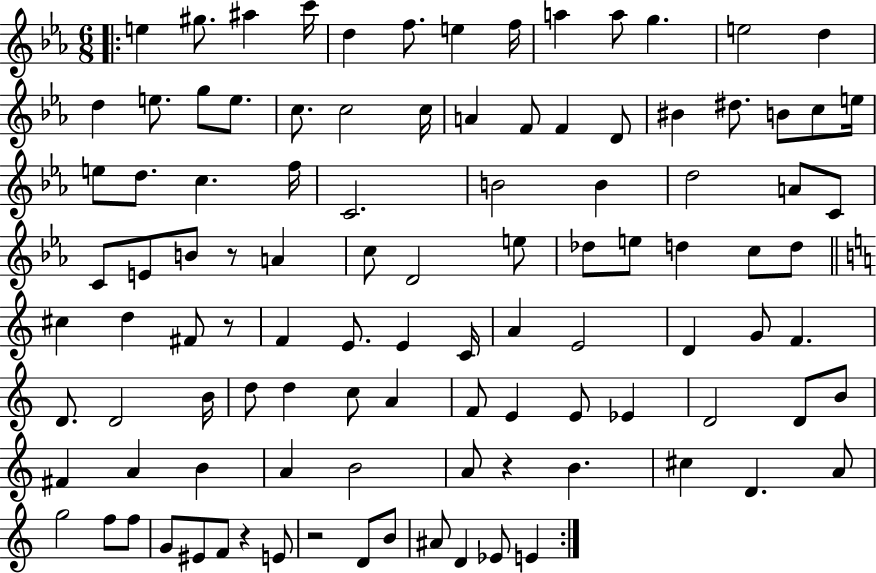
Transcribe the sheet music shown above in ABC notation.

X:1
T:
M:6/8
L:1/8
K:Eb
|: =e2 ^g3/2 ^a2 c'/2 | d2 f3/2 =e2 f/2 | =a2 =a g3 | =e4 d2 |
d2 =e3/2 g =e3/2 | c3/2 c4 c/2 | =A2 F F2 D | ^B2 ^d3/2 =B c =e/2 |
=e d3/2 c3 f/2 | C6 | =B4 =B2 | d4 =A C |
C =E =B z =A2 | c D4 =e | _d =e =d2 c =d ||
K:C
^c2 d2 ^F z | F2 E3/2 E2 C/2 | A2 E4 | D2 G F3 |
D3/2 D4 B/2 | d d2 c A2 | F E2 E _E2 | D4 D B |
^F2 A2 B2 | A2 B4 | A z2 B3 | ^c2 D3 A |
g4 f f | G ^E F z2 =E | z4 D B | ^A D2 _E =E2 :|